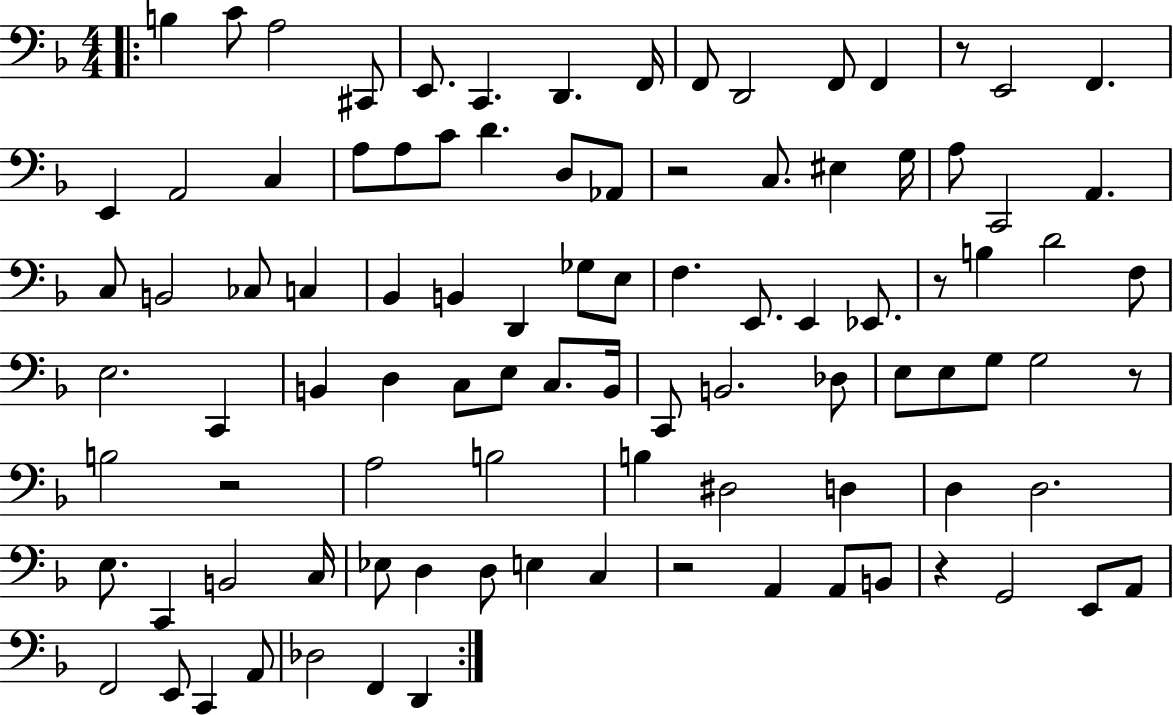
B3/q C4/e A3/h C#2/e E2/e. C2/q. D2/q. F2/s F2/e D2/h F2/e F2/q R/e E2/h F2/q. E2/q A2/h C3/q A3/e A3/e C4/e D4/q. D3/e Ab2/e R/h C3/e. E#3/q G3/s A3/e C2/h A2/q. C3/e B2/h Cb3/e C3/q Bb2/q B2/q D2/q Gb3/e E3/e F3/q. E2/e. E2/q Eb2/e. R/e B3/q D4/h F3/e E3/h. C2/q B2/q D3/q C3/e E3/e C3/e. B2/s C2/e B2/h. Db3/e E3/e E3/e G3/e G3/h R/e B3/h R/h A3/h B3/h B3/q D#3/h D3/q D3/q D3/h. E3/e. C2/q B2/h C3/s Eb3/e D3/q D3/e E3/q C3/q R/h A2/q A2/e B2/e R/q G2/h E2/e A2/e F2/h E2/e C2/q A2/e Db3/h F2/q D2/q